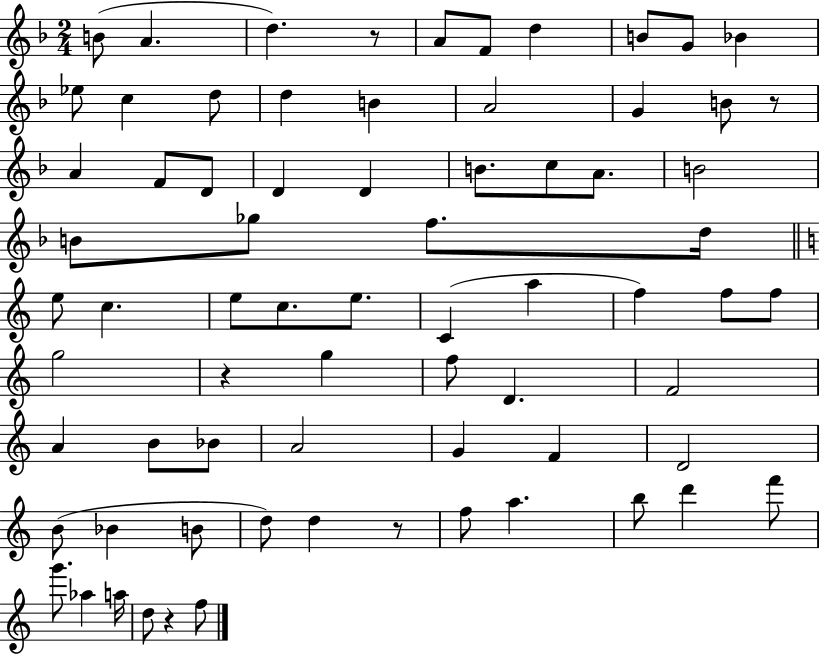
B4/e A4/q. D5/q. R/e A4/e F4/e D5/q B4/e G4/e Bb4/q Eb5/e C5/q D5/e D5/q B4/q A4/h G4/q B4/e R/e A4/q F4/e D4/e D4/q D4/q B4/e. C5/e A4/e. B4/h B4/e Gb5/e F5/e. D5/s E5/e C5/q. E5/e C5/e. E5/e. C4/q A5/q F5/q F5/e F5/e G5/h R/q G5/q F5/e D4/q. F4/h A4/q B4/e Bb4/e A4/h G4/q F4/q D4/h B4/e Bb4/q B4/e D5/e D5/q R/e F5/e A5/q. B5/e D6/q F6/e G6/e. Ab5/q A5/s D5/e R/q F5/e